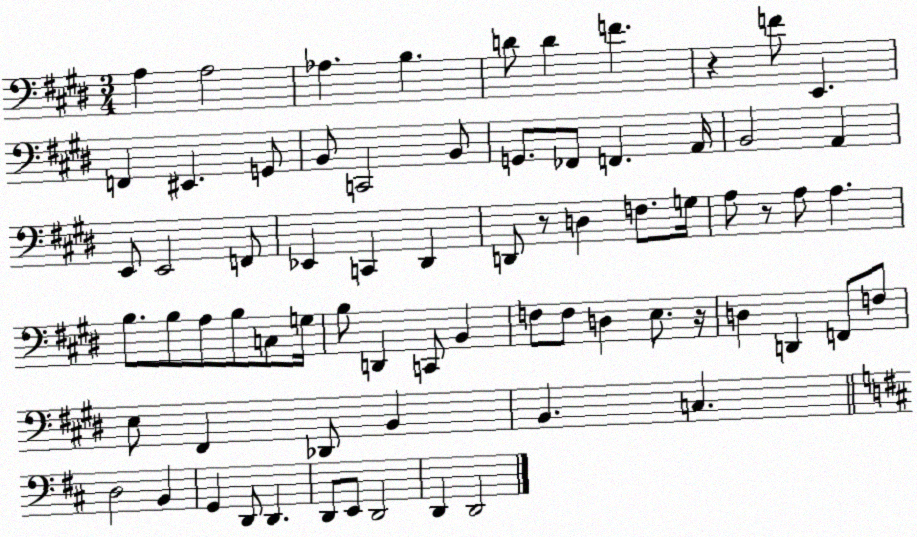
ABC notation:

X:1
T:
M:3/4
L:1/8
K:E clef=bass
A,2 A,4 | _A,3 B,3 | =D =D2 =F3 | z2 =F E,,3 |
=F,,2 ^E,,3 =G,, | B,, =C,,4 B,, | =G,,3/2 _F,, =F,,3 A,,/2 | B,,4 A,,2 |
E,, E,,4 =F,, | _E,,2 =C,,2 D,,2 | =D,, z =D,2 =F,3/2 =G,/2 | A, z A, A,3 |
B,3/2 B, A, B, =C, =G,/2 | B, =D,,2 =C,, B,,2 | =F, =F, =D,2 E,3/2 z/2 | =D,2 =D,,2 =F,, =F, |
E, F,,2 _D,, B,,2 | B,,3 =C,3 ||
K:D clef=bass
D,4 B,,2 | G,,2 D,, D,,3 | D,, E,, D,,4 | D,,2 D,,4 |]